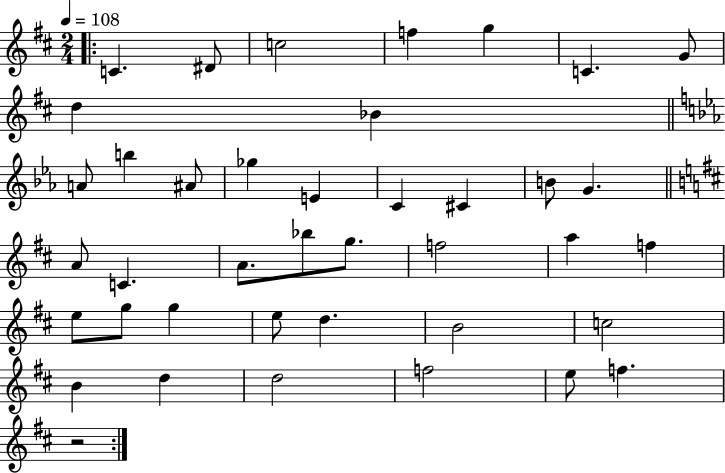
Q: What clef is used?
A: treble